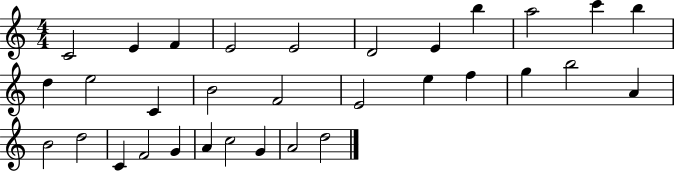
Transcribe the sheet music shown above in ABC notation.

X:1
T:
M:4/4
L:1/8
K:C
C4 E2 F2 | E4 E4 | D4 E2 b2 | a4 c'2 b2 |
d2 e4 C2 | B4 F4 | E4 e2 f2 | g2 b4 A2 |
B4 d4 | C2 F4 G2 | A2 c4 G2 | A4 d4 |]